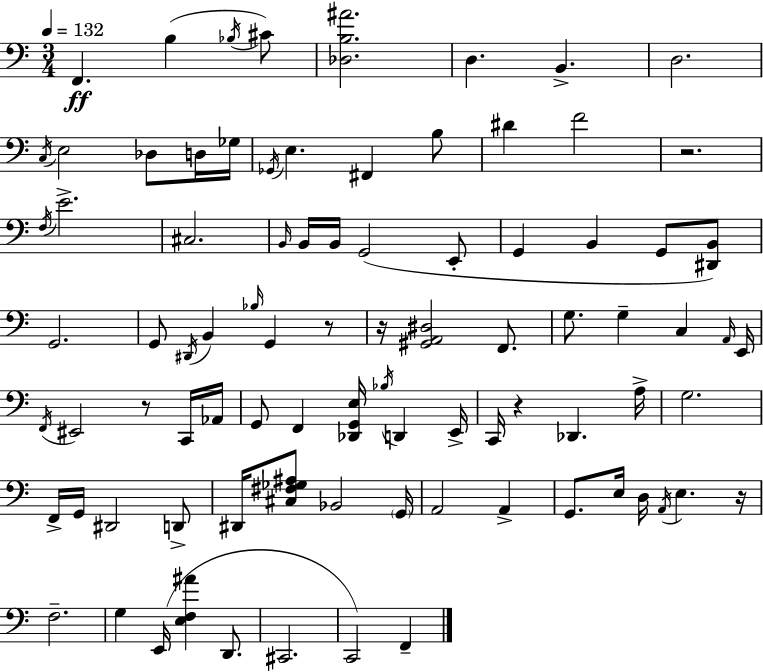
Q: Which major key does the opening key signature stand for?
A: C major